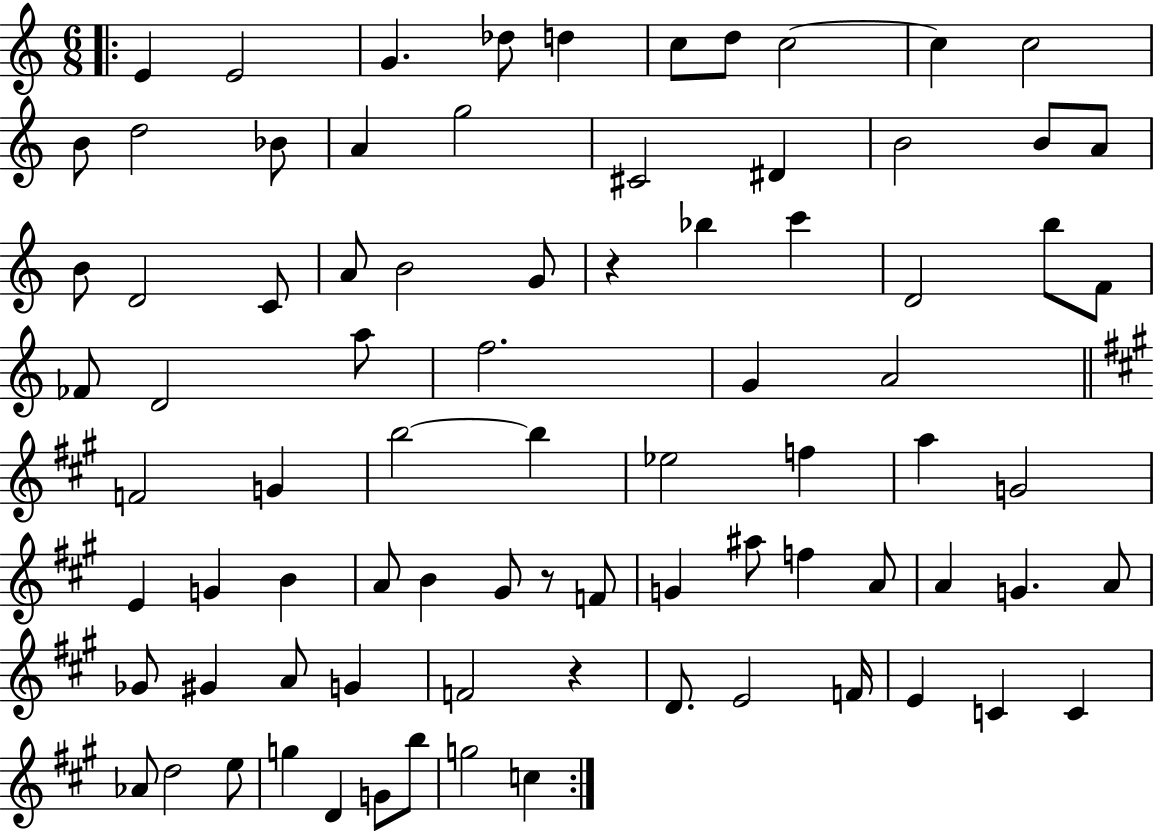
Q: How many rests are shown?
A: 3